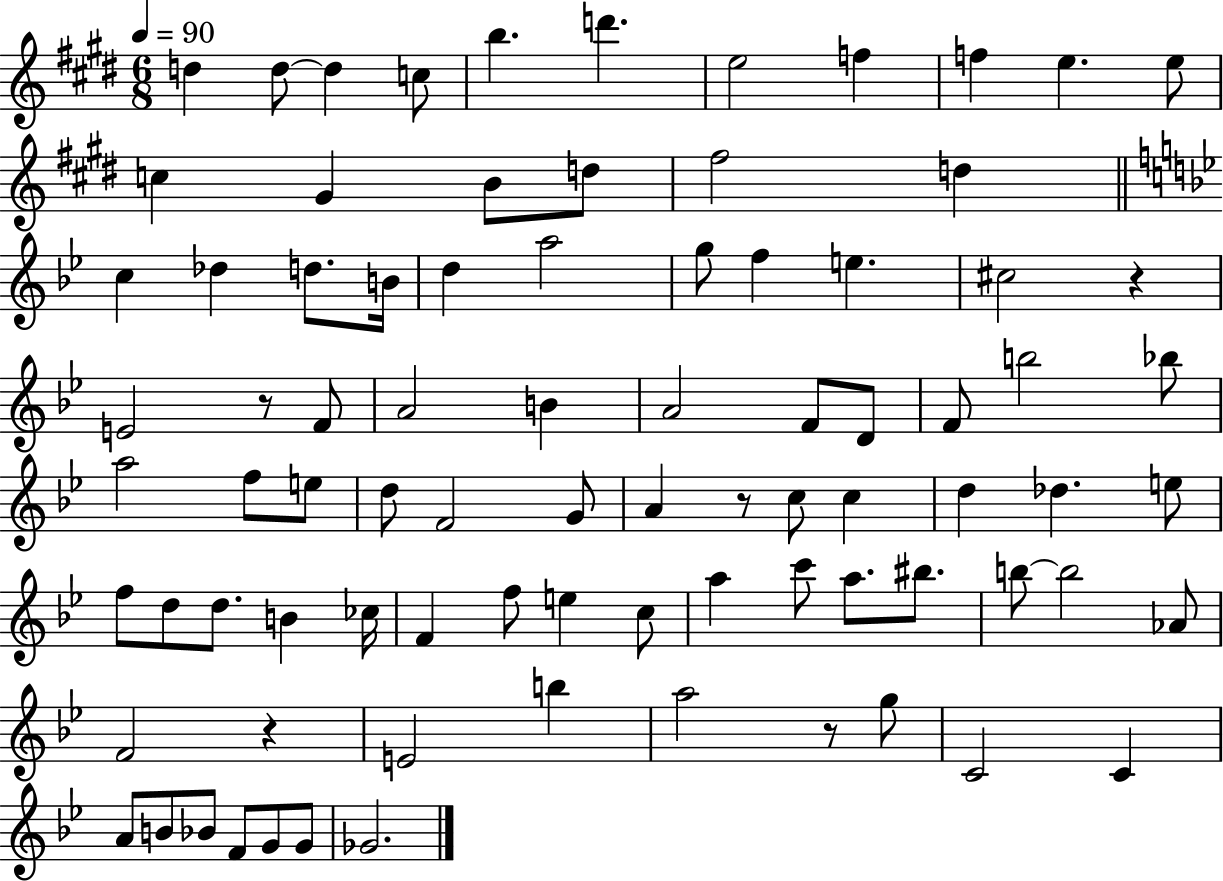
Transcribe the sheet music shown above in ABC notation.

X:1
T:
M:6/8
L:1/8
Q:1/4=90
K:E
=d2 =d- =d2 =c | b3 =d'3 | e4 =f2 | =f2 e3 e |
=c2 G2 B =d | f4 =d2 ||
K:Bb
c2 _d2 =d3/2 =B/2 | d2 a4 | g f2 =e3 | ^c4 z2 |
=E4 z F | A4 =B2 | A4 F D | F =b4 _b |
a4 f =e | d F4 G | A2 z c c2 | d2 _d3 =e |
f d d3/2 =B2 _c/2 | F2 f =e2 c | a2 c' a3/2 ^b3/2 | =b- =b4 _A |
F4 z2 | =E4 =b2 | a4 z g | C4 C2 |
A =B _B F G G | _G6 |]